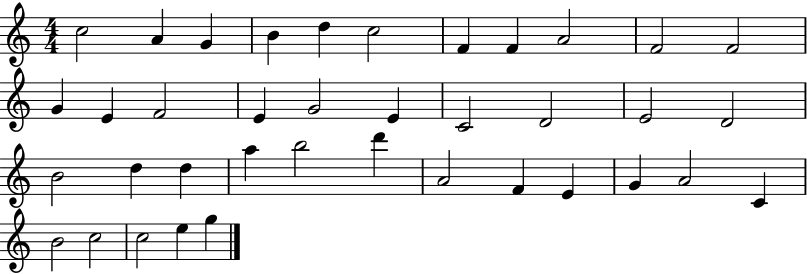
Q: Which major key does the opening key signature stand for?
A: C major